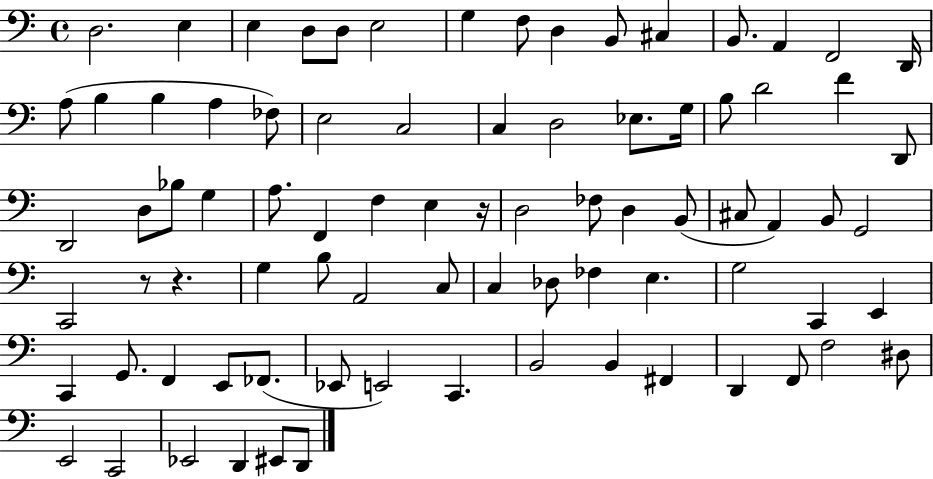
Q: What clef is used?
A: bass